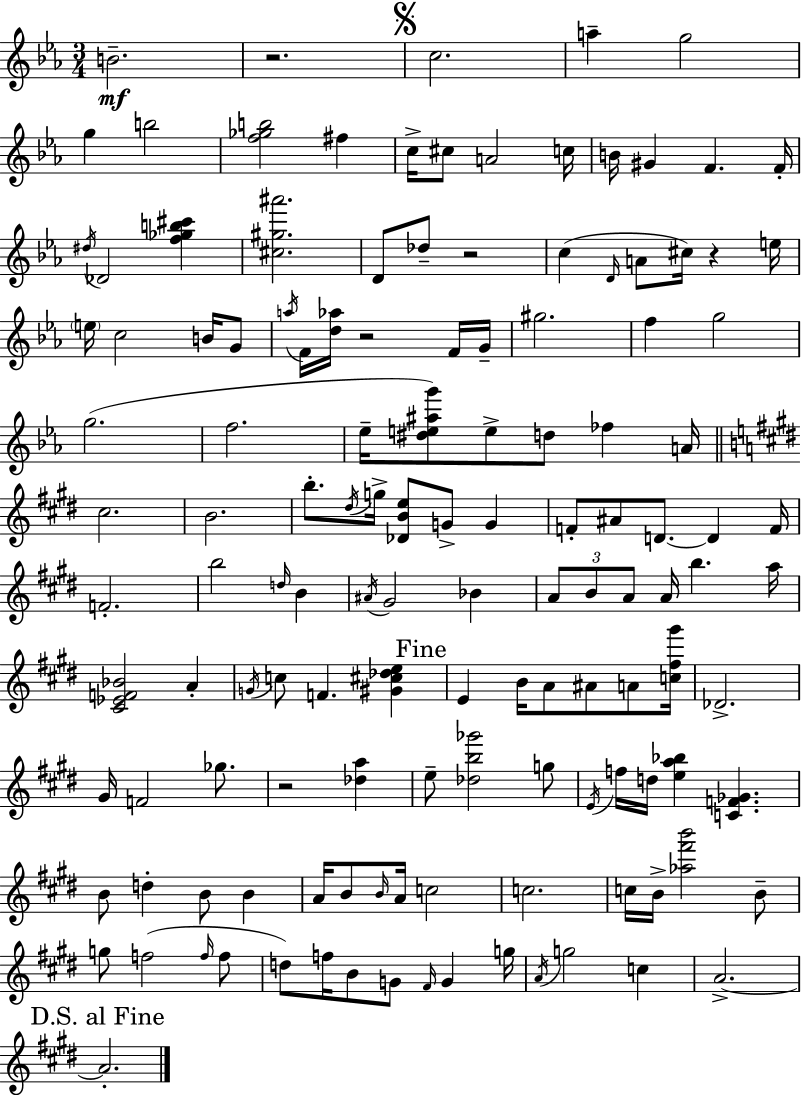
B4/h. R/h. C5/h. A5/q G5/h G5/q B5/h [F5,Gb5,B5]/h F#5/q C5/s C#5/e A4/h C5/s B4/s G#4/q F4/q. F4/s {D#5/s} Db4/h [F5,Gb5,B5,C#6]/q [C#5,G#5,A#6]/h. D4/e Db5/e R/h C5/q {D4/s} A4/e C#5/s R/q E5/s E5/s C5/h B4/s G4/e {A5/s} F4/s [D5,Ab5]/s R/h F4/s G4/s G#5/h. F5/q G5/h G5/h. F5/h. Eb5/s [D#5,E5,A#5,G6]/e E5/e D5/e Fb5/q A4/s C#5/h. B4/h. B5/e. {D#5/s} G5/s [Db4,B4,E5]/e G4/e G4/q F4/e A#4/e D4/e. D4/q F4/s F4/h. B5/h {D5/s} B4/q {A#4/s} G#4/h Bb4/q 3(A4/e B4/e A4/e) A4/s B5/q. A5/s [C#4,Eb4,F4,Bb4]/h A4/q {G4/s} C5/e F4/q. [G#4,C#5,Db5,E5]/q E4/q B4/s A4/e A#4/e A4/e [C5,F#5,G#6]/s Db4/h. G#4/s F4/h Gb5/e. R/h [Db5,A5]/q E5/e [Db5,B5,Gb6]/h G5/e {E4/s} F5/s D5/s [E5,A5,Bb5]/q [C4,F4,Gb4]/q. B4/e D5/q B4/e B4/q A4/s B4/e {B4/s} A4/s C5/h C5/h. C5/s B4/s [Ab5,F#6,B6]/h B4/e G5/e F5/h {F5/s} F5/e D5/e F5/s B4/e G4/e {F#4/s} G4/q G5/s {A4/s} G5/h C5/q A4/h. A4/h.